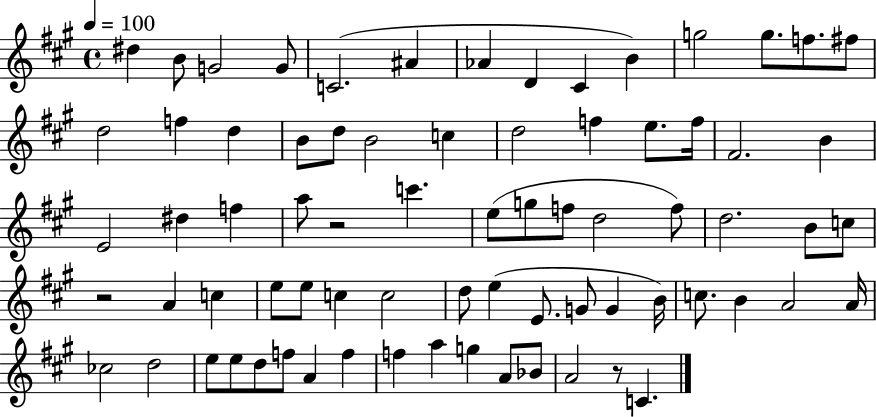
D#5/q B4/e G4/h G4/e C4/h. A#4/q Ab4/q D4/q C#4/q B4/q G5/h G5/e. F5/e. F#5/e D5/h F5/q D5/q B4/e D5/e B4/h C5/q D5/h F5/q E5/e. F5/s F#4/h. B4/q E4/h D#5/q F5/q A5/e R/h C6/q. E5/e G5/e F5/e D5/h F5/e D5/h. B4/e C5/e R/h A4/q C5/q E5/e E5/e C5/q C5/h D5/e E5/q E4/e. G4/e G4/q B4/s C5/e. B4/q A4/h A4/s Cb5/h D5/h E5/e E5/e D5/e F5/e A4/q F5/q F5/q A5/q G5/q A4/e Bb4/e A4/h R/e C4/q.